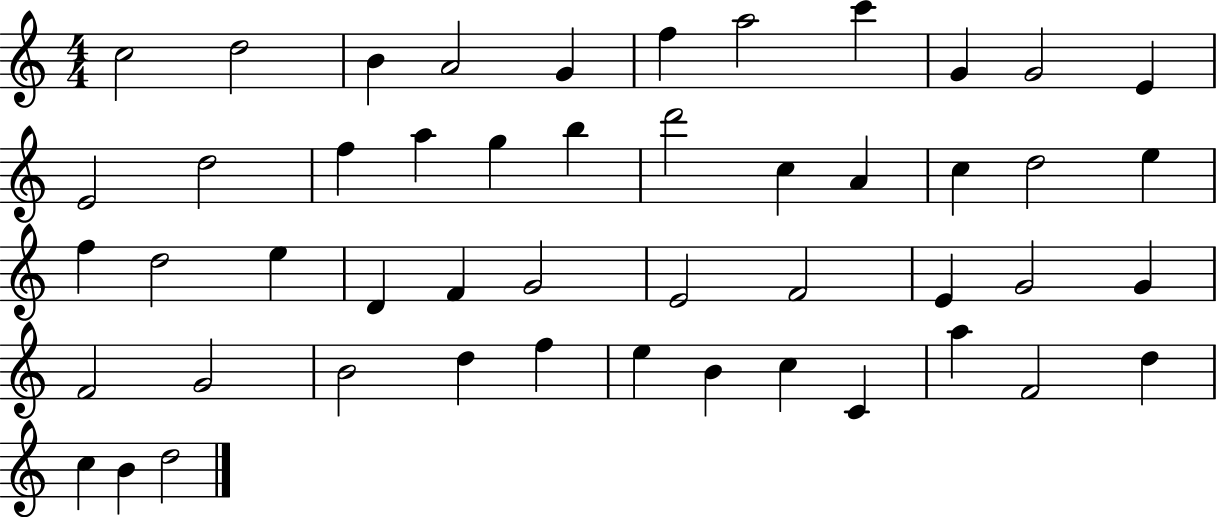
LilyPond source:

{
  \clef treble
  \numericTimeSignature
  \time 4/4
  \key c \major
  c''2 d''2 | b'4 a'2 g'4 | f''4 a''2 c'''4 | g'4 g'2 e'4 | \break e'2 d''2 | f''4 a''4 g''4 b''4 | d'''2 c''4 a'4 | c''4 d''2 e''4 | \break f''4 d''2 e''4 | d'4 f'4 g'2 | e'2 f'2 | e'4 g'2 g'4 | \break f'2 g'2 | b'2 d''4 f''4 | e''4 b'4 c''4 c'4 | a''4 f'2 d''4 | \break c''4 b'4 d''2 | \bar "|."
}